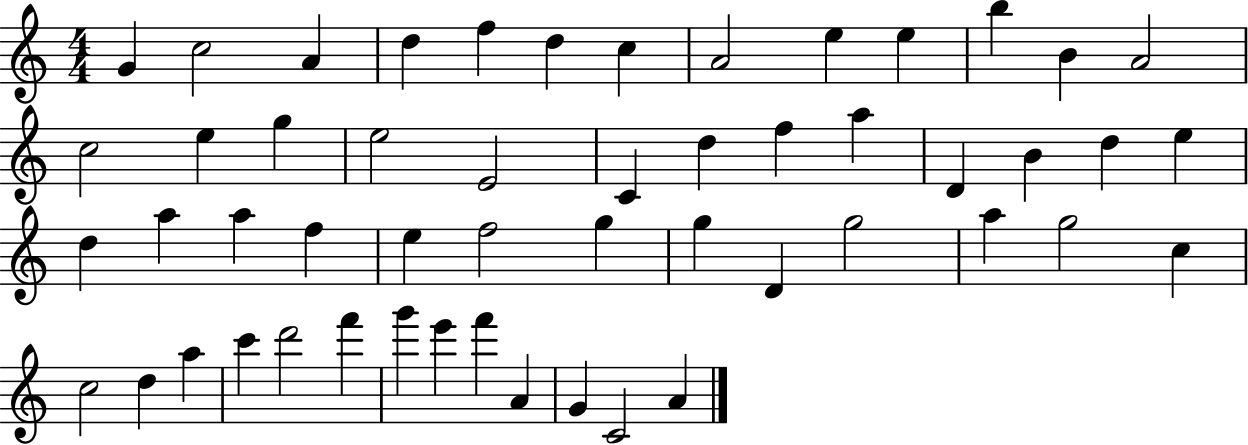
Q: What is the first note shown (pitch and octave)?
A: G4